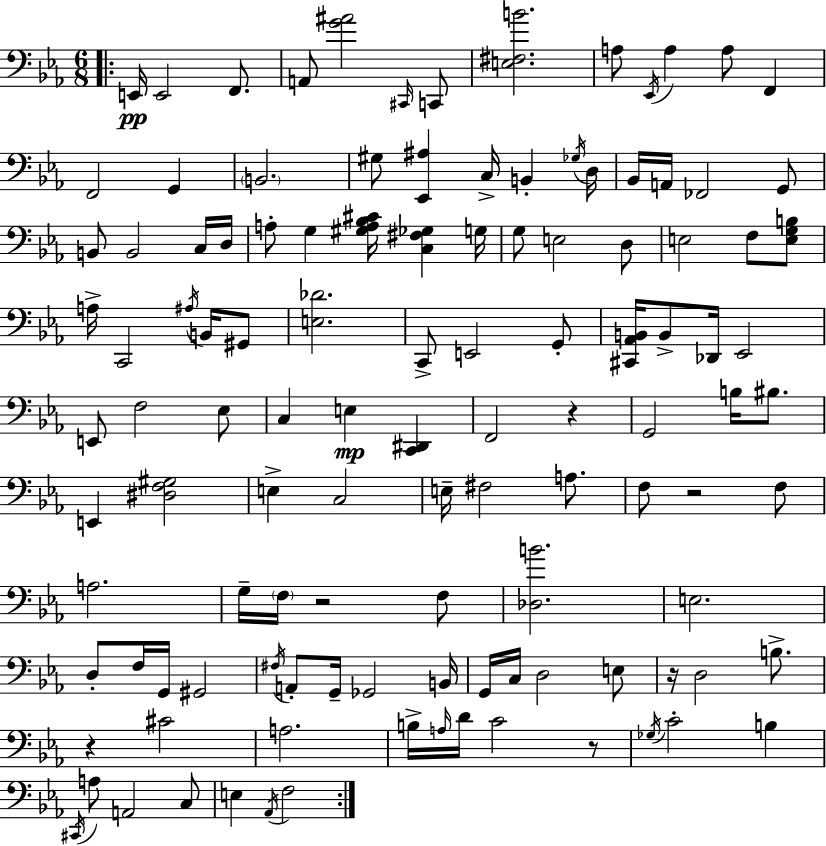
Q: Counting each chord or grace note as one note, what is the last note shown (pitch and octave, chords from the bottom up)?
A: F3